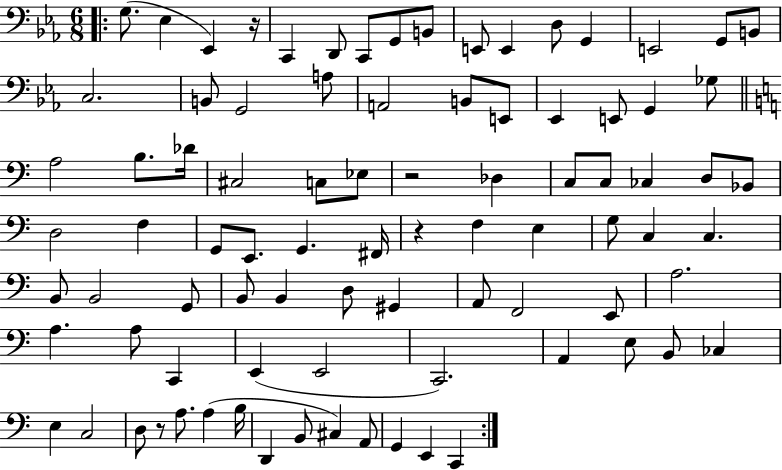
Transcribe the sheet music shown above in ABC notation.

X:1
T:
M:6/8
L:1/8
K:Eb clef=bass
|: (G,3/2 E,2 E,,2) z/2 | C,,2 D,, C,, G,, =B,, | =E,, =E,,2 D, G,,2 | =E,,4 G,, =B,, |
C,6 | =B,, G,,4 =A, | =A,,4 =B,, =E,, | E,,2 =E,, G,,2 _G, ||
K:C clef=bass
A,4 B,3/2 _D/2 | ^C,4 =C, _E, | z4 _D,2 | C, C, _C,2 D, _B,, |
D,4 F,2 | G,, E,,3/2 G,,3 ^F,,/2 | z2 F,2 E,2 | G, C,2 C,3 |
B,, B,,4 G,, | B,, B,,2 D, ^G,,2 | A,, F,,4 E,, | A,6 |
A,3 A, C,,2 | (E,,2 E,,4 | C,,6) | A,,2 E, B,, _C,2 |
E,2 C,4 | D, z A,3/2 (A,2 B,/2 | D,,2 B,, ^C,2) A,, | G,,2 E,,2 C,,2 :|